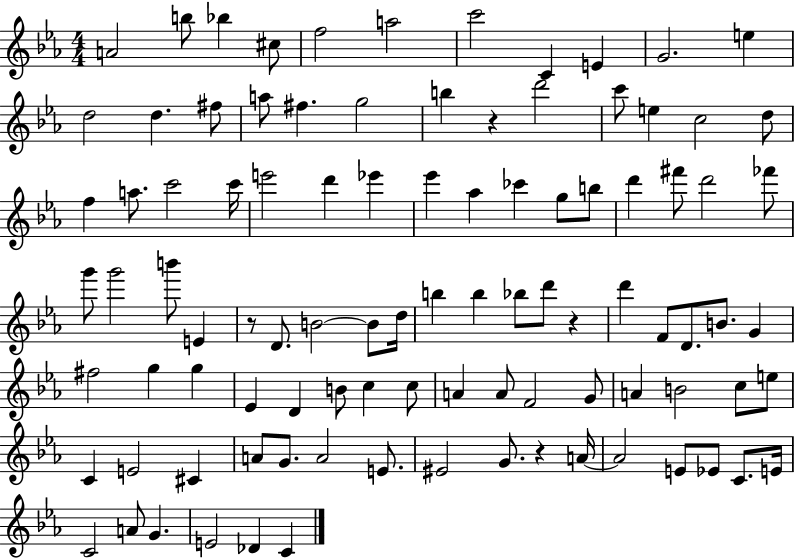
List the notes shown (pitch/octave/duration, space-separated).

A4/h B5/e Bb5/q C#5/e F5/h A5/h C6/h C4/q E4/q G4/h. E5/q D5/h D5/q. F#5/e A5/e F#5/q. G5/h B5/q R/q D6/h C6/e E5/q C5/h D5/e F5/q A5/e. C6/h C6/s E6/h D6/q Eb6/q Eb6/q Ab5/q Cb6/q G5/e B5/e D6/q F#6/e D6/h Fb6/e G6/e G6/h B6/e E4/q R/e D4/e. B4/h B4/e D5/s B5/q B5/q Bb5/e D6/e R/q D6/q F4/e D4/e. B4/e. G4/q F#5/h G5/q G5/q Eb4/q D4/q B4/e C5/q C5/e A4/q A4/e F4/h G4/e A4/q B4/h C5/e E5/e C4/q E4/h C#4/q A4/e G4/e. A4/h E4/e. E#4/h G4/e. R/q A4/s A4/h E4/e Eb4/e C4/e. E4/s C4/h A4/e G4/q. E4/h Db4/q C4/q